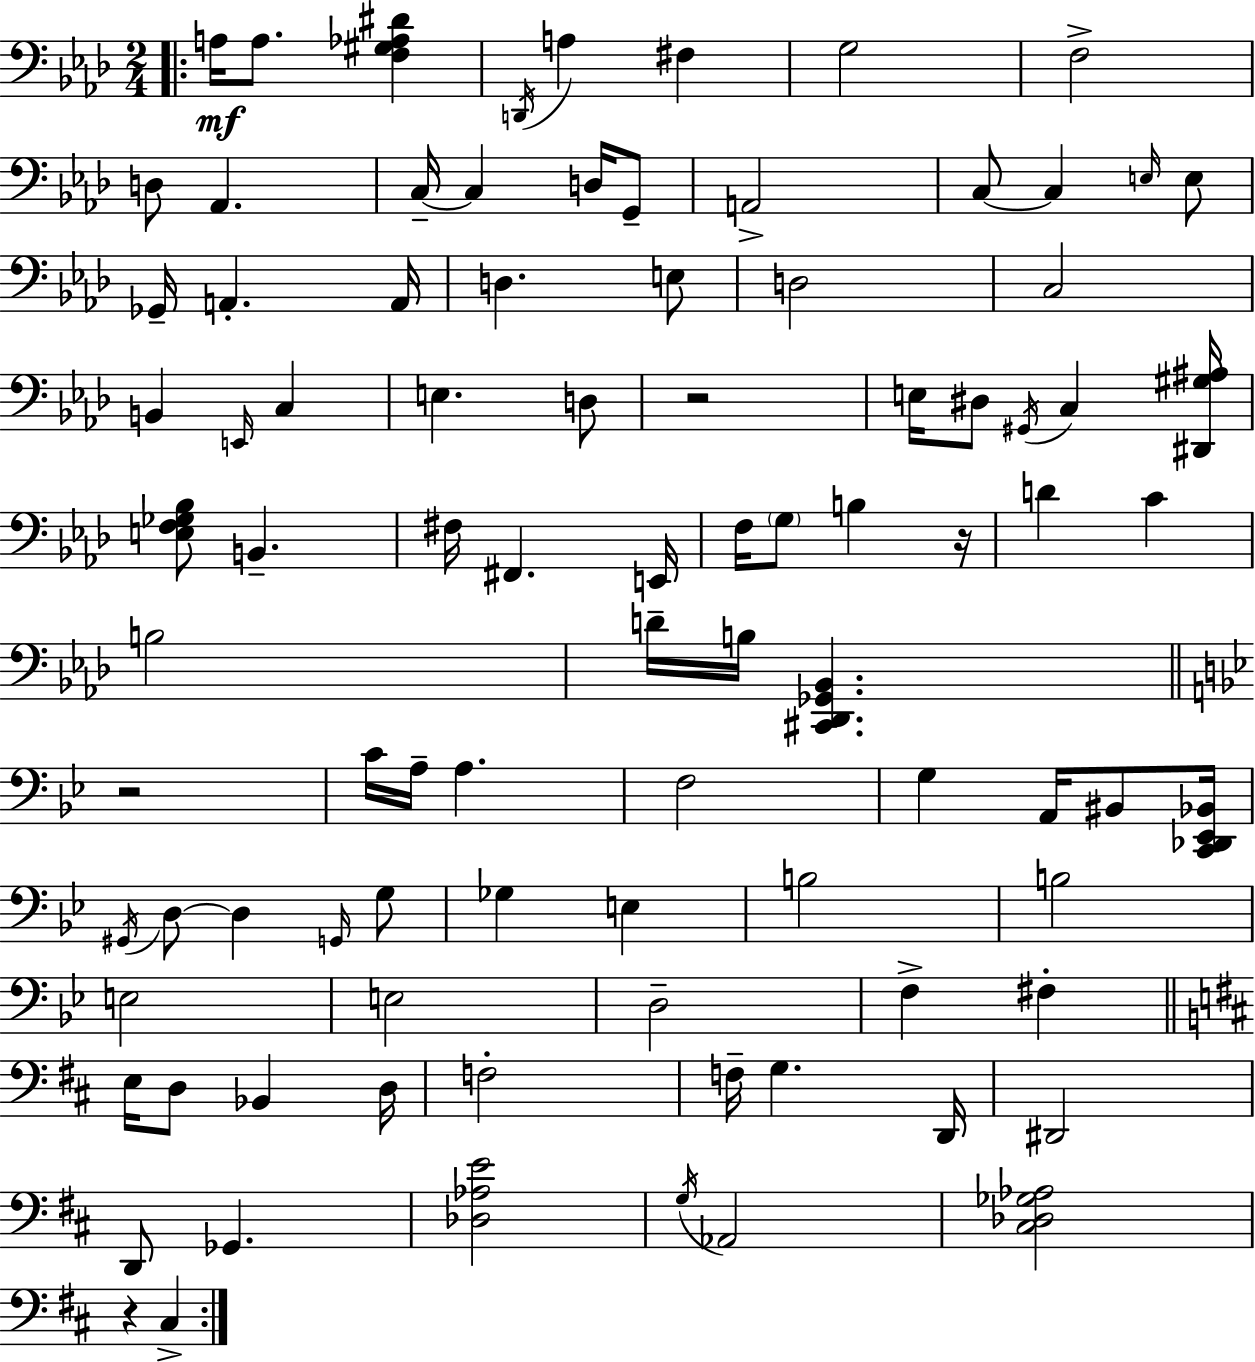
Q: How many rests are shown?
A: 4